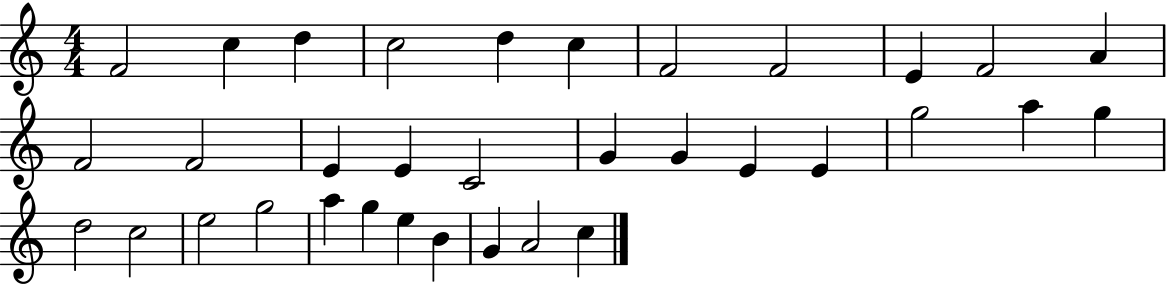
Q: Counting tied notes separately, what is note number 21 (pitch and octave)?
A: G5